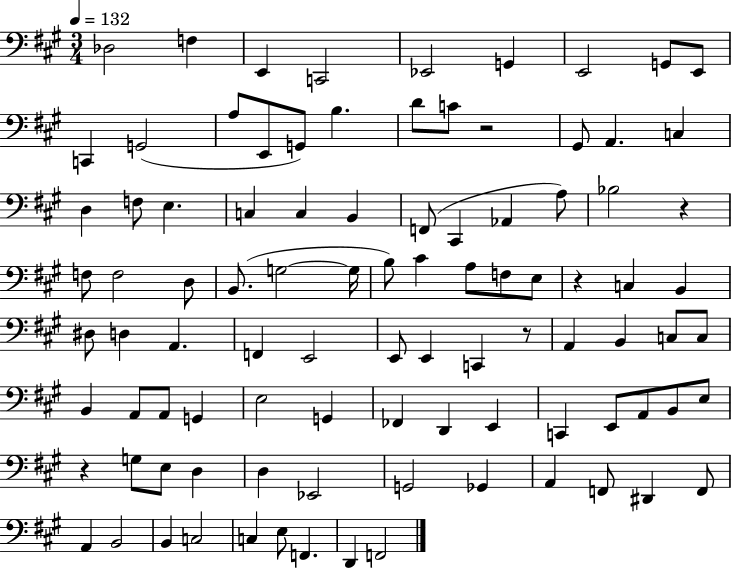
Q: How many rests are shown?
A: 5